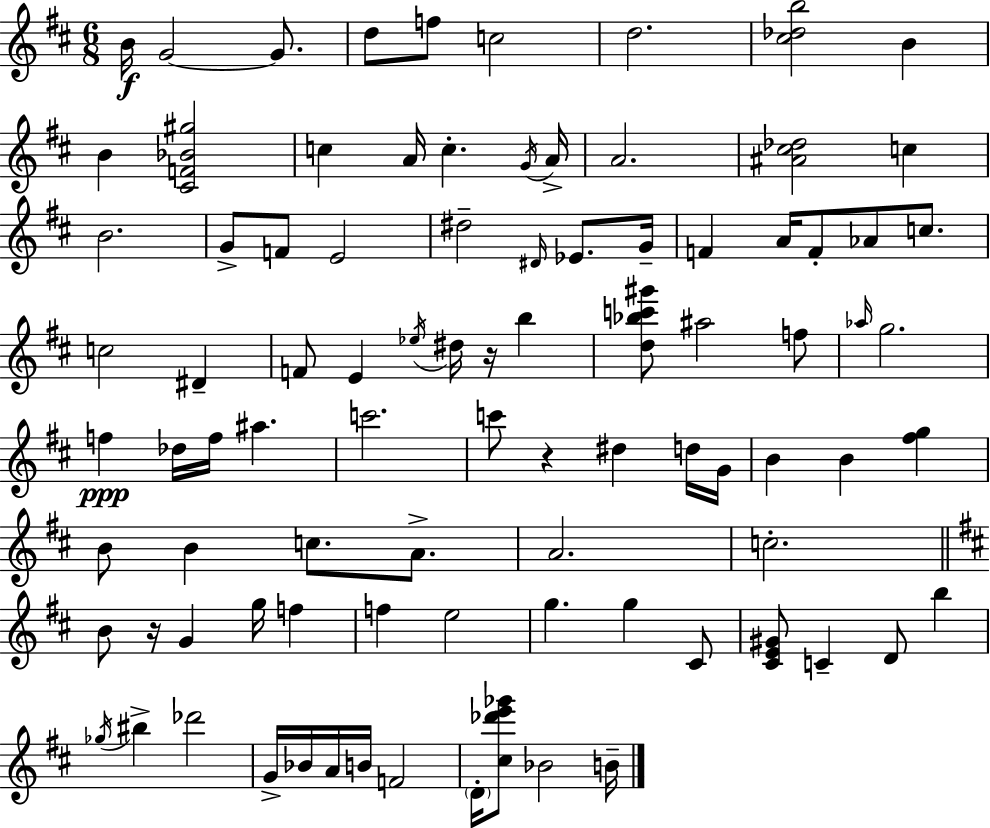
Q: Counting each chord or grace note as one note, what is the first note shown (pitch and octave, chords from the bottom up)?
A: B4